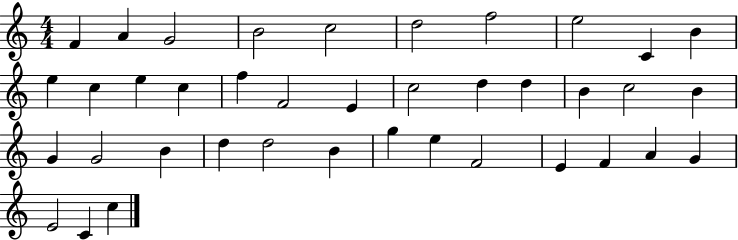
{
  \clef treble
  \numericTimeSignature
  \time 4/4
  \key c \major
  f'4 a'4 g'2 | b'2 c''2 | d''2 f''2 | e''2 c'4 b'4 | \break e''4 c''4 e''4 c''4 | f''4 f'2 e'4 | c''2 d''4 d''4 | b'4 c''2 b'4 | \break g'4 g'2 b'4 | d''4 d''2 b'4 | g''4 e''4 f'2 | e'4 f'4 a'4 g'4 | \break e'2 c'4 c''4 | \bar "|."
}